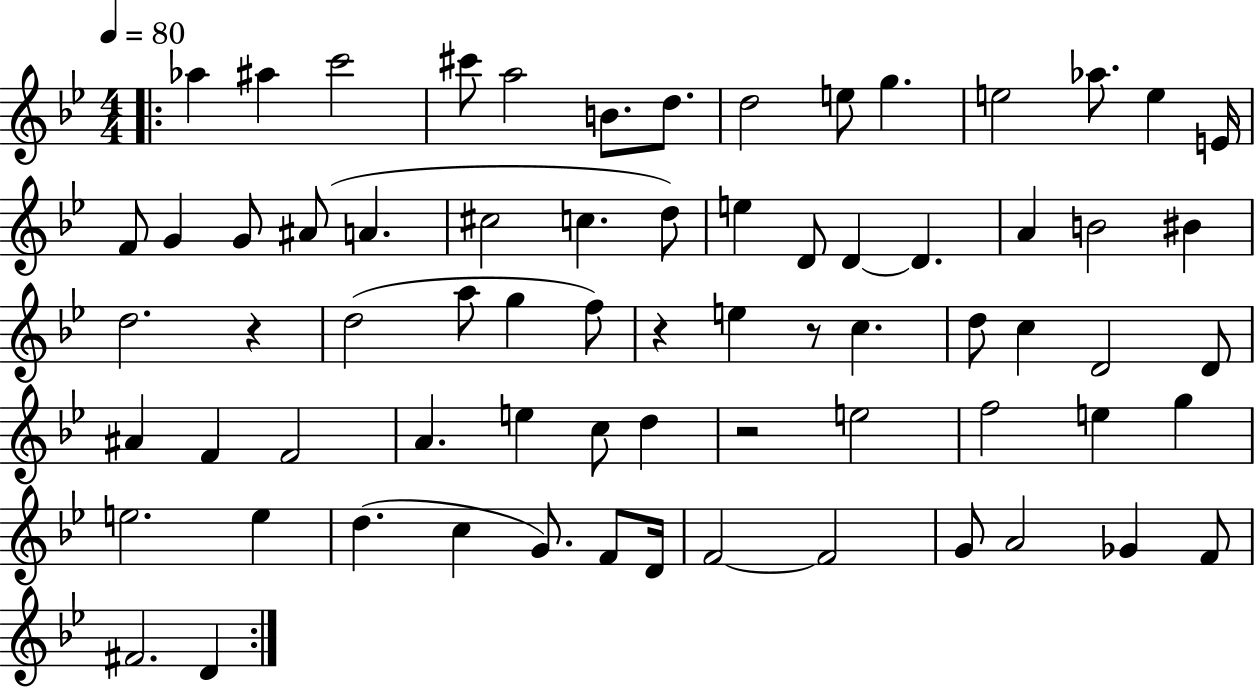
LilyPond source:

{
  \clef treble
  \numericTimeSignature
  \time 4/4
  \key bes \major
  \tempo 4 = 80
  \repeat volta 2 { \bar ".|:" aes''4 ais''4 c'''2 | cis'''8 a''2 b'8. d''8. | d''2 e''8 g''4. | e''2 aes''8. e''4 e'16 | \break f'8 g'4 g'8 ais'8( a'4. | cis''2 c''4. d''8) | e''4 d'8 d'4~ d'4. | a'4 b'2 bis'4 | \break d''2. r4 | d''2( a''8 g''4 f''8) | r4 e''4 r8 c''4. | d''8 c''4 d'2 d'8 | \break ais'4 f'4 f'2 | a'4. e''4 c''8 d''4 | r2 e''2 | f''2 e''4 g''4 | \break e''2. e''4 | d''4.( c''4 g'8.) f'8 d'16 | f'2~ f'2 | g'8 a'2 ges'4 f'8 | \break fis'2. d'4 | }
}